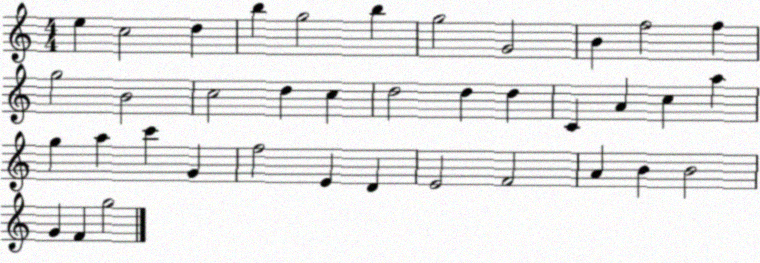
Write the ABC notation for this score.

X:1
T:
M:4/4
L:1/8
K:C
e2 c4 d2 | b2 g4 b2 | g4 G4 | B2 f4 f2 |
g4 B4 | c4 d2 c2 | d4 d2 d2 | C2 A2 c2 a2 |
g2 a2 c'2 G2 | f4 E2 D2 | E4 F4 | A2 B2 B4 |
G2 F2 g4 |]